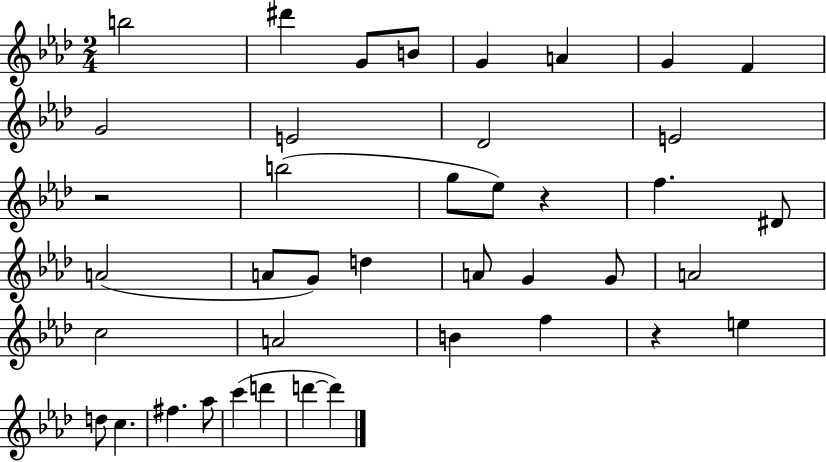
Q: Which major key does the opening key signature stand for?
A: Ab major